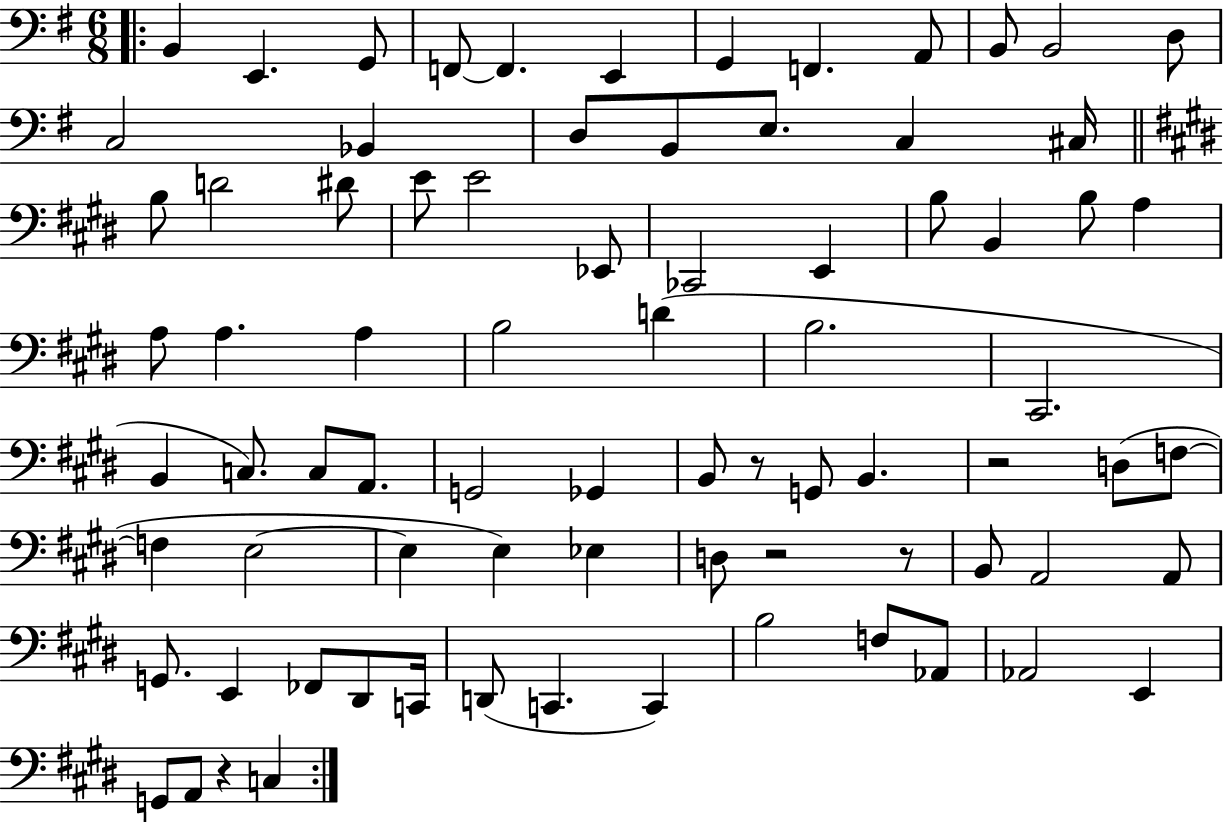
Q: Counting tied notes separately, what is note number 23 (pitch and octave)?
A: E4